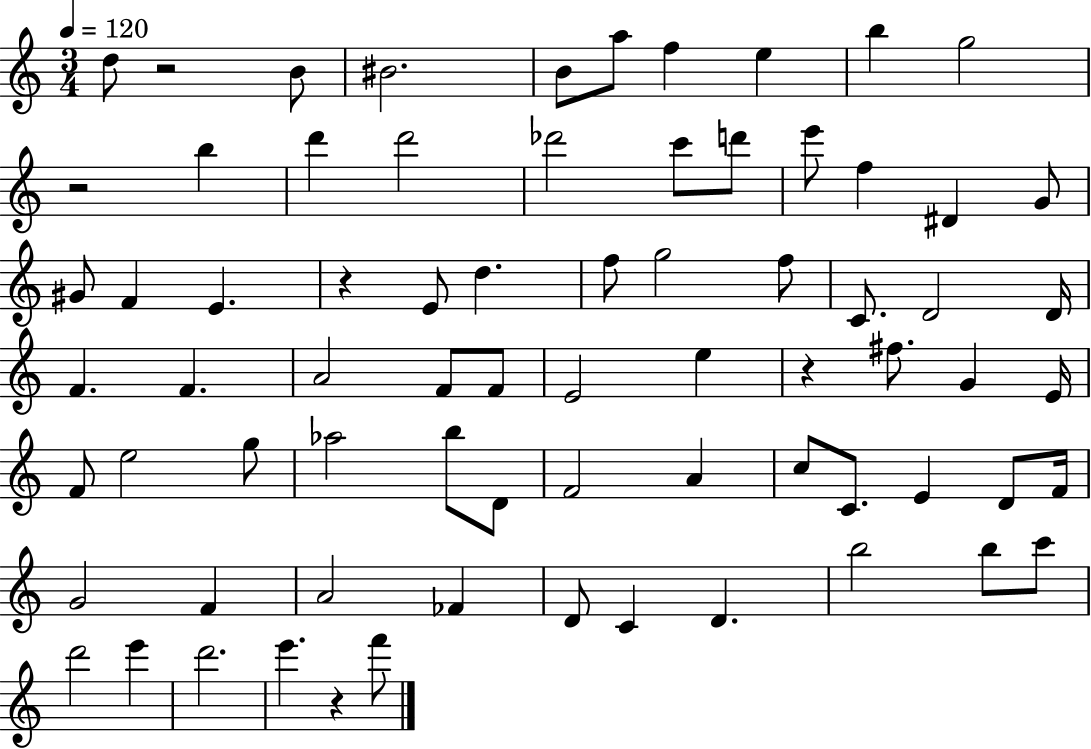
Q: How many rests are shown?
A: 5